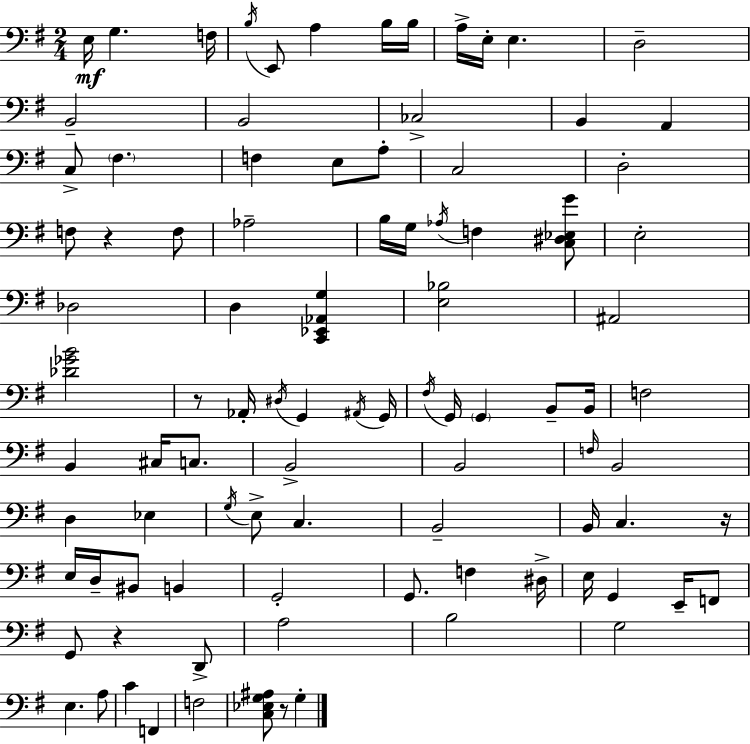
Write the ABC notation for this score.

X:1
T:
M:2/4
L:1/8
K:G clef=bass
!mf!E,/2 G,3 =F,/2 | {/B,/2} E,, A,2 B,/2 B,/2 | !accent!A,/2 .E,/2 E,3 | !tenuto!D,4 |
!tenuto!B,,4 | B,,4 | !accent!_C,4 | B,,2 A,,2 |
!accent!C, F,3 | =F,2 E, .A, | C,4 | .D,4 |
=F, z2 =F, | !tenuto!_A,4 | B,/2 G,/2 {/_A,/2} =F,2 [C,^D,_E,G] | .E,4 |
_D,4 | D,2 [C,,_E,,_A,,G,]2 | [E,_B,]4 | ^A,,4 |
[_D_GB]4 | z ._A,,/2 {/^D,/2} G,,2 {/^A,,/2} G,,/2 | {/F,/2} G,,/2 G,,2 !tenuto!B,, B,,/2 | =F,4 |
B,,2 ^C,/2 =C,3/2 | !accent!B,,4 | B,,4 | {=F,/2} B,,4 |
D,2 _E,2 | {/G,/2} !accent!E, C,3 | !tenuto!B,,4 | B,,/2 C,3 z/2 |
E,/2 !tenuto!D,/2 ^B,, =B,,2 | .G,,4 | G,,3/2 =F,2 !accent!^D,/2 | E,/2 G,,2 !tenuto!E,,/2 =F,, |
G,, z2 !accent!D,, | A,4 | B,4 | G,4 |
E,3 A, | C2 =F,,2 | =F,4 | [C,_E,G,^A,] z .G,2 |]